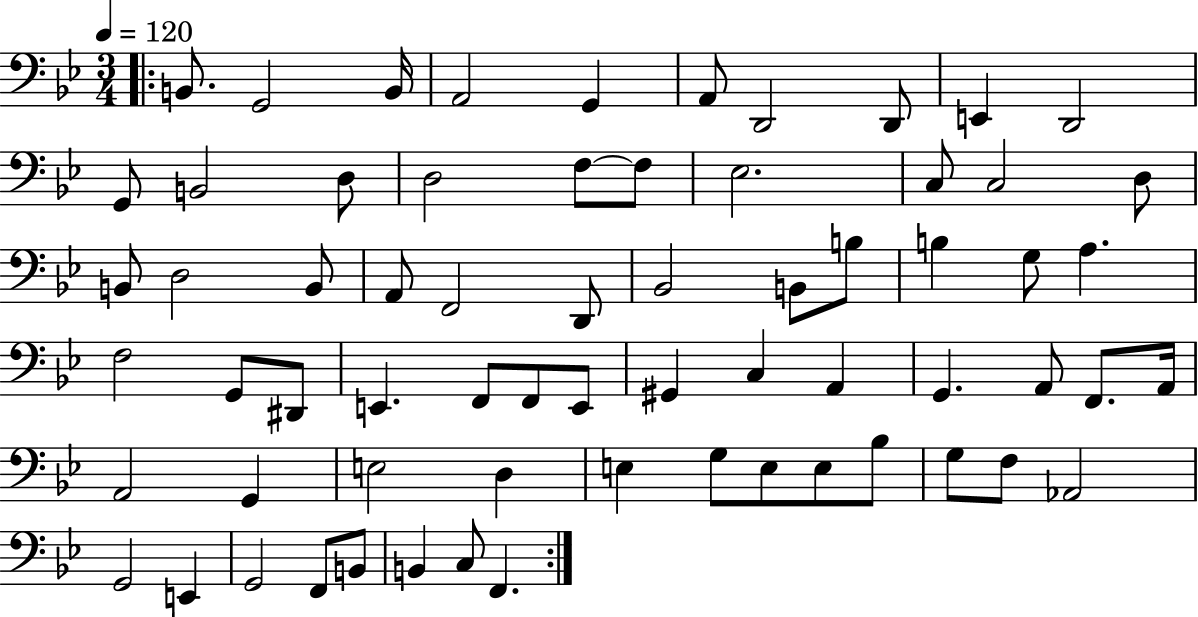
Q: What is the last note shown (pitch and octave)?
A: F2